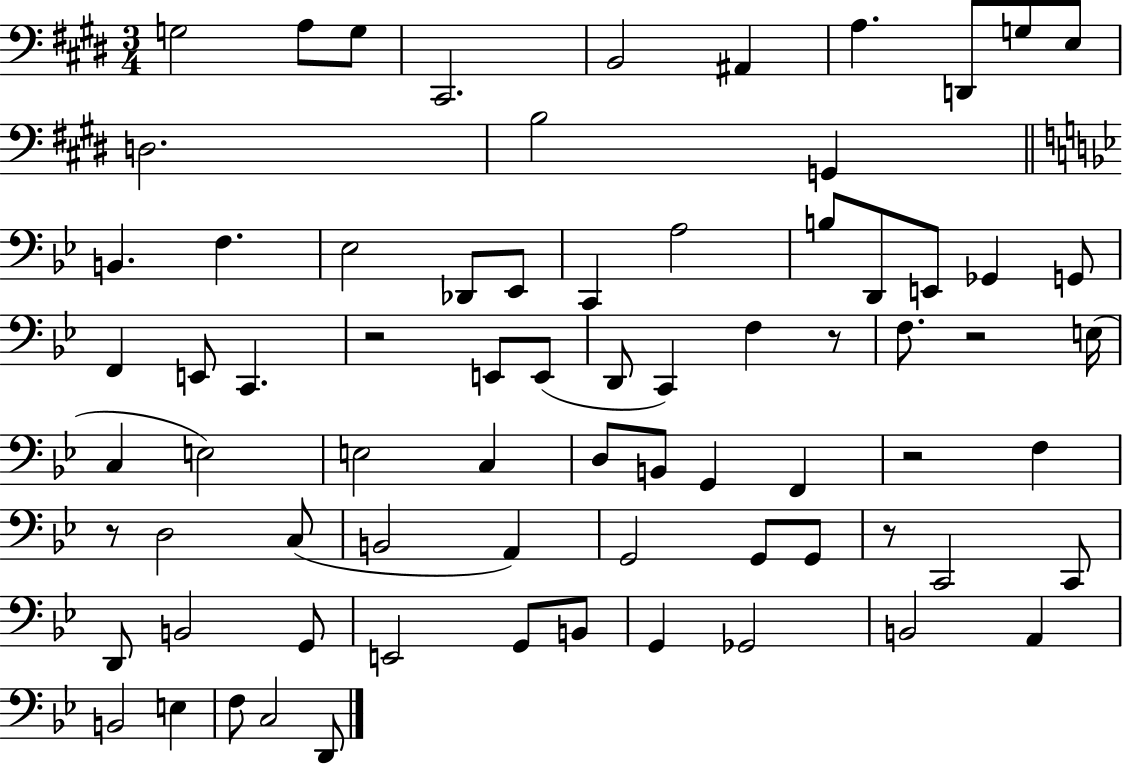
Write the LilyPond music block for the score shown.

{
  \clef bass
  \numericTimeSignature
  \time 3/4
  \key e \major
  g2 a8 g8 | cis,2. | b,2 ais,4 | a4. d,8 g8 e8 | \break d2. | b2 g,4 | \bar "||" \break \key bes \major b,4. f4. | ees2 des,8 ees,8 | c,4 a2 | b8 d,8 e,8 ges,4 g,8 | \break f,4 e,8 c,4. | r2 e,8 e,8( | d,8 c,4) f4 r8 | f8. r2 e16( | \break c4 e2) | e2 c4 | d8 b,8 g,4 f,4 | r2 f4 | \break r8 d2 c8( | b,2 a,4) | g,2 g,8 g,8 | r8 c,2 c,8 | \break d,8 b,2 g,8 | e,2 g,8 b,8 | g,4 ges,2 | b,2 a,4 | \break b,2 e4 | f8 c2 d,8 | \bar "|."
}